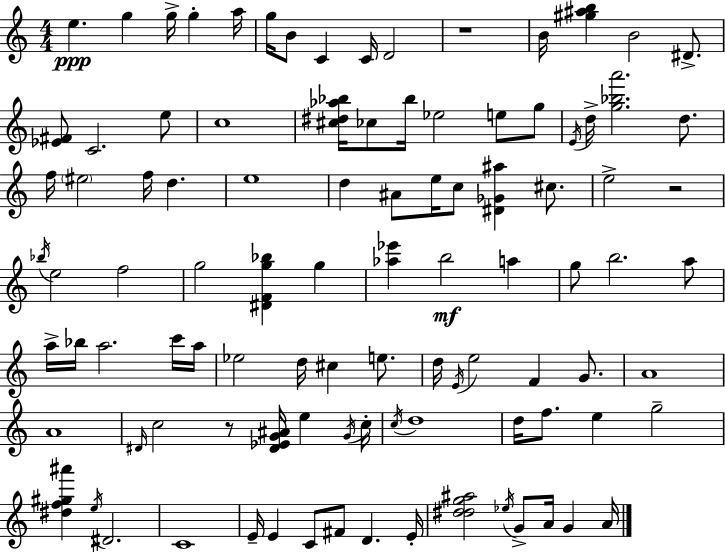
{
  \clef treble
  \numericTimeSignature
  \time 4/4
  \key c \major
  e''4.\ppp g''4 g''16-> g''4-. a''16 | g''16 b'8 c'4 c'16 d'2 | r1 | b'16 <gis'' ais'' b''>4 b'2 dis'8.-> | \break <ees' fis'>8 c'2. e''8 | c''1 | <cis'' dis'' aes'' bes''>16 ces''8 bes''16 ees''2 e''8 g''8 | \acciaccatura { e'16 } d''16-> <g'' bes'' a'''>2. d''8. | \break f''16 \parenthesize eis''2 f''16 d''4. | e''1 | d''4 ais'8 e''16 c''8 <dis' ges' ais''>4 cis''8. | e''2-> r2 | \break \acciaccatura { bes''16 } e''2 f''2 | g''2 <dis' f' g'' bes''>4 g''4 | <aes'' ees'''>4 b''2\mf a''4 | g''8 b''2. a''8 | \break a''16-> bes''16 a''2. c'''16 a''16 | ees''2 d''16 cis''4 e''8. | d''16 \acciaccatura { e'16 } e''2 f'4 g'8. | a'1 | \break a'1 | \grace { dis'16 } c''2 r8 <dis' ees' g' ais'>16 e''4 \acciaccatura { g'16 } c''16-. | \acciaccatura { c''16 } d''1 | d''16 f''8. e''4 g''2-- | \break <dis'' f'' gis'' ais'''>4 \acciaccatura { e''16 } dis'2. | c'1 | e'16-- e'4 c'8 fis'8 d'4. e'16-. | <d'' dis'' g'' ais''>2 \acciaccatura { ees''16 } g'8-> a'16 g'4 a'16 | \break \bar "|."
}